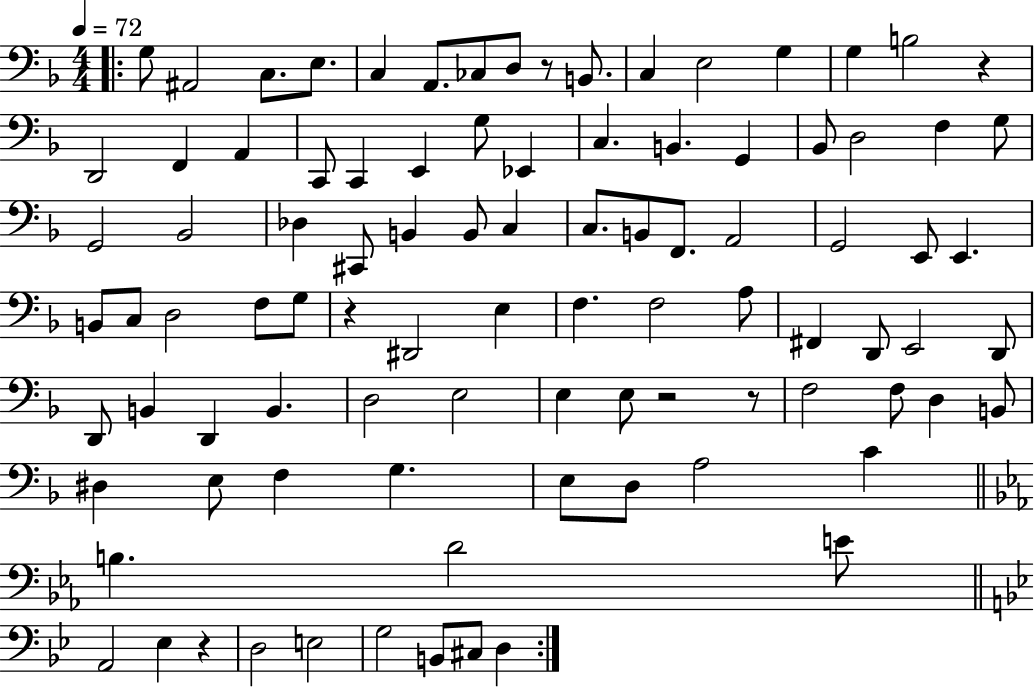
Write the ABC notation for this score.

X:1
T:
M:4/4
L:1/8
Q:1/4=72
K:F clef=bass
|: G, ^A,,4 C,3/2 E,3/2 | C,2 A,,3/2 _C, D, z =B,,3/2 | C,2 E,4 G,2 | G,2 =B,4 z2 |
D,,4 F,,2 A,,2 | C,, C,,2 E,,2 G, _E,,2 | C,3 =B,,3 G,,2 | B,, D,4 F,2 G, |
G,,4 B,,4 | _D,2 ^C,, =B,,2 =B,, =C,2 | C,3/2 =B,, F,,3/2 A,,4 | G,,4 E,, E,,3 |
=B,, C, D,4 F, G, | z2 ^D,,4 E,2 | F,3 F,4 A, | ^F,,2 D,, E,,4 D,, |
D,, =B,,2 D,,2 =B,,3 | D,4 E,4 | E,2 E, z4 z | F,4 F, D,2 =B,, |
^D,2 E, F,2 G,3 | E, D, A,4 C2 ||
K:Eb clef=bass
=B,3 D4 =E ||
K:Gm clef=bass
A,,4 E,2 z2 | D,4 =E,4 | G,4 =B,, ^C, D,2 :|